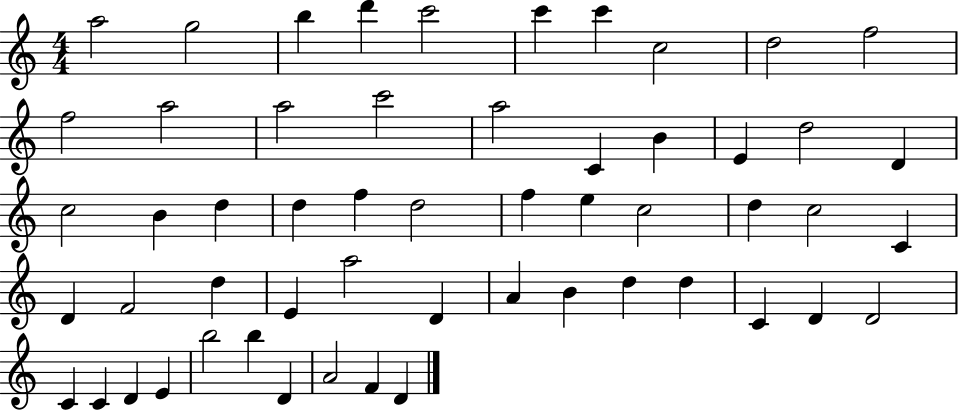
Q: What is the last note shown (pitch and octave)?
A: D4